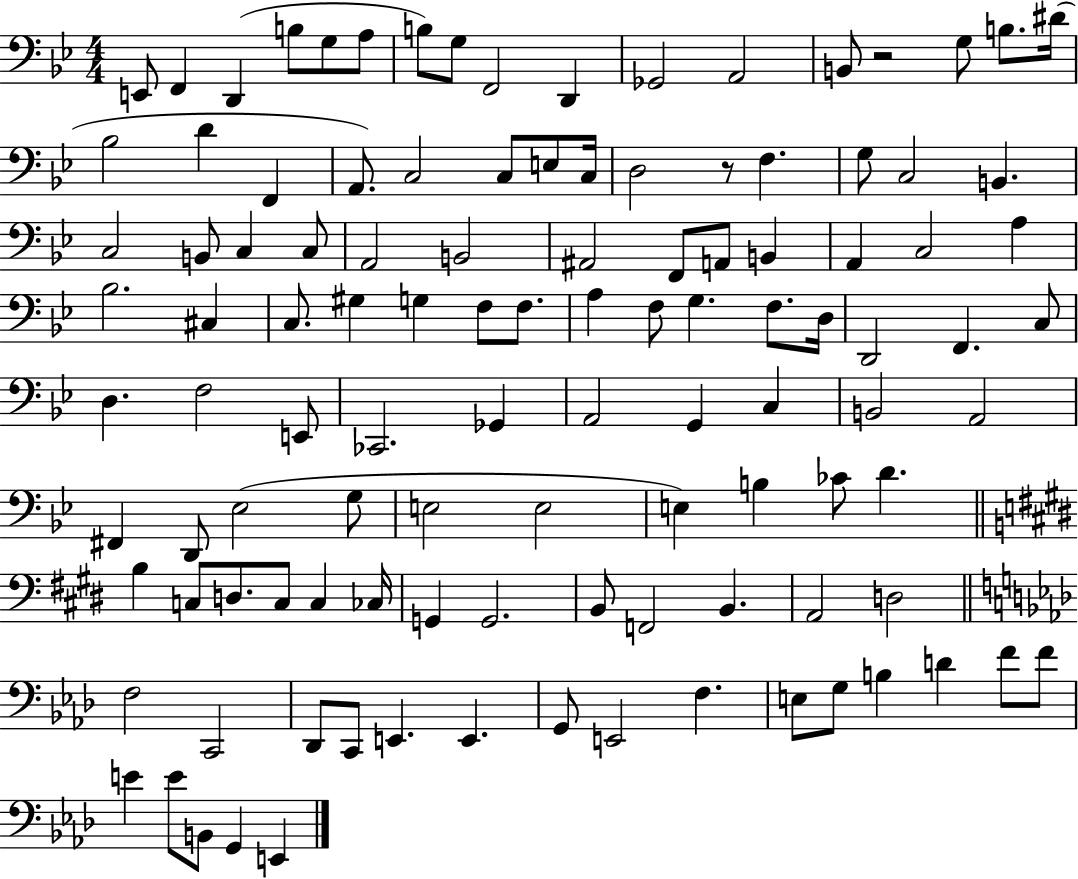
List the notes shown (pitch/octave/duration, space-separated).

E2/e F2/q D2/q B3/e G3/e A3/e B3/e G3/e F2/h D2/q Gb2/h A2/h B2/e R/h G3/e B3/e. D#4/s Bb3/h D4/q F2/q A2/e. C3/h C3/e E3/e C3/s D3/h R/e F3/q. G3/e C3/h B2/q. C3/h B2/e C3/q C3/e A2/h B2/h A#2/h F2/e A2/e B2/q A2/q C3/h A3/q Bb3/h. C#3/q C3/e. G#3/q G3/q F3/e F3/e. A3/q F3/e G3/q. F3/e. D3/s D2/h F2/q. C3/e D3/q. F3/h E2/e Cb2/h. Gb2/q A2/h G2/q C3/q B2/h A2/h F#2/q D2/e Eb3/h G3/e E3/h E3/h E3/q B3/q Cb4/e D4/q. B3/q C3/e D3/e. C3/e C3/q Cb3/s G2/q G2/h. B2/e F2/h B2/q. A2/h D3/h F3/h C2/h Db2/e C2/e E2/q. E2/q. G2/e E2/h F3/q. E3/e G3/e B3/q D4/q F4/e F4/e E4/q E4/e B2/e G2/q E2/q